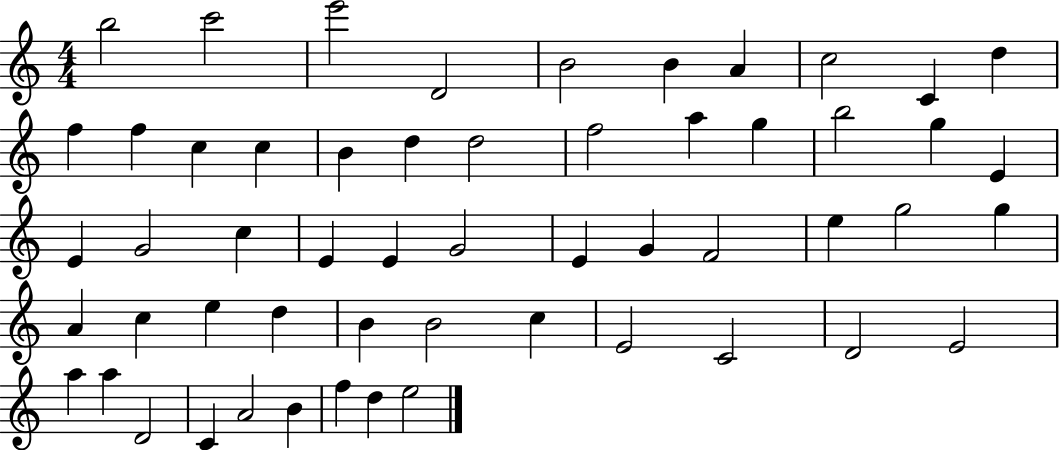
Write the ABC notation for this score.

X:1
T:
M:4/4
L:1/8
K:C
b4 c'4 | e'4 D4 | B4 B2 A2 | c4 C2 d2 |
f2 f2 c2 c2 | B2 d2 d4 | f4 a2 g2 | b4 g2 E2 |
E2 G4 c2 | E2 E2 G4 | E2 G2 F4 | e2 g4 g2 |
A2 c2 e2 d2 | B2 B4 c2 | E4 C4 | D4 E4 |
a2 a2 D4 | C2 A4 B2 | f2 d2 e4 |]